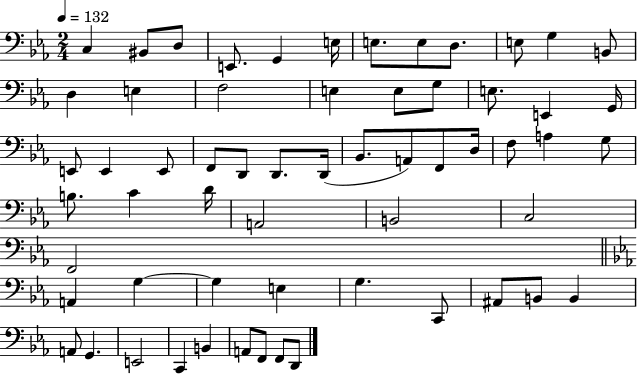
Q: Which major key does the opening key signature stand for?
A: Eb major